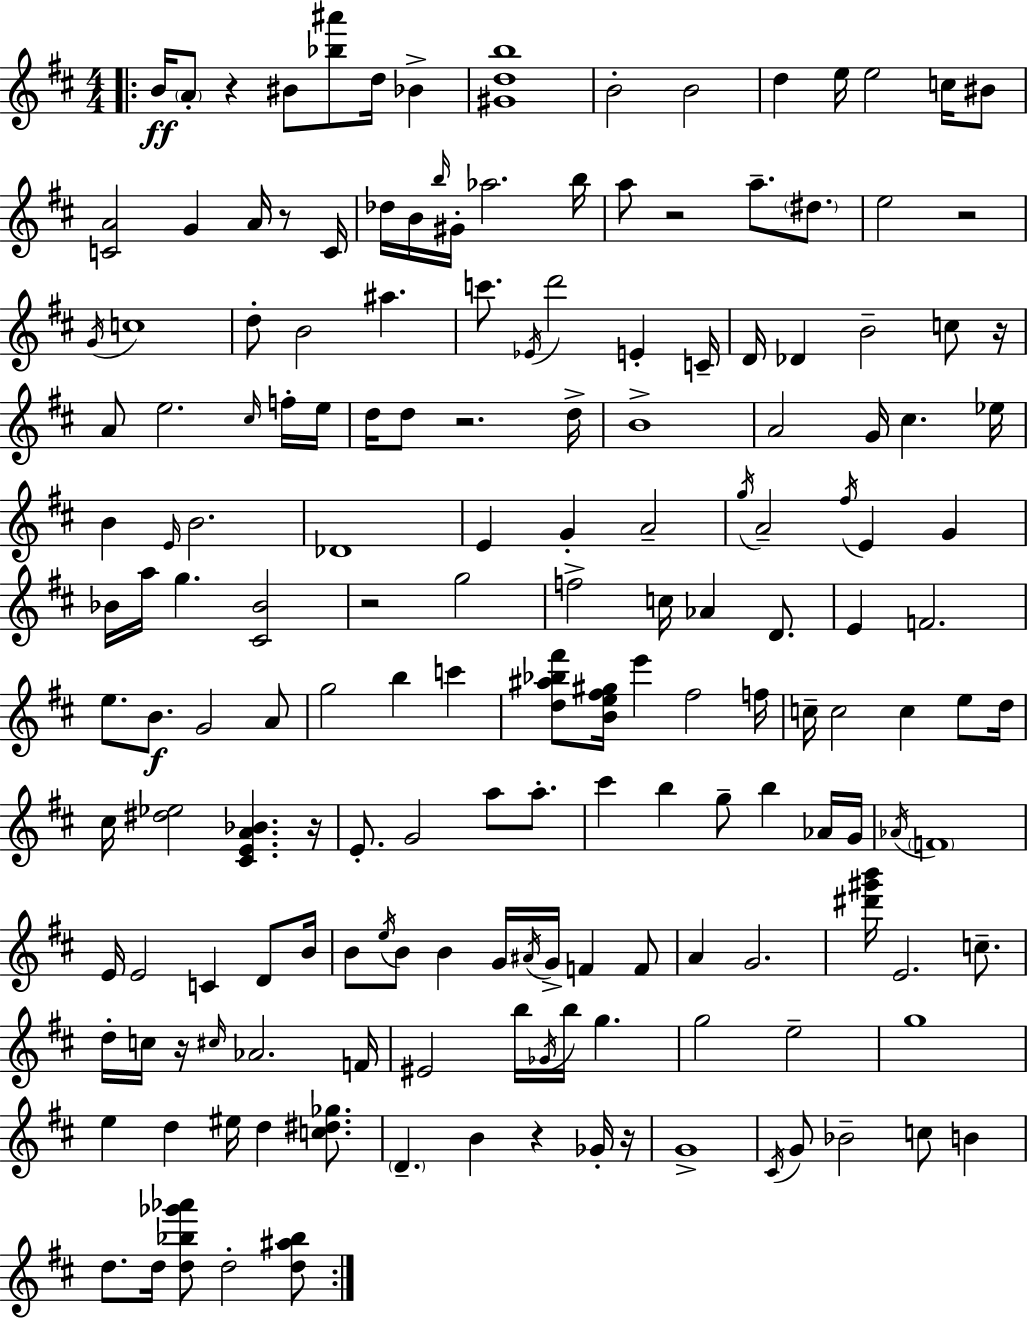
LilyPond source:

{
  \clef treble
  \numericTimeSignature
  \time 4/4
  \key d \major
  \repeat volta 2 { \bar ".|:" b'16\ff \parenthesize a'8-. r4 bis'8 <bes'' ais'''>8 d''16 bes'4-> | <gis' d'' b''>1 | b'2-. b'2 | d''4 e''16 e''2 c''16 bis'8 | \break <c' a'>2 g'4 a'16 r8 c'16 | des''16 b'16 \grace { b''16 } gis'16-. aes''2. b''16 | a''8 r2 a''8.-- \parenthesize dis''8. | e''2 r2 | \break \acciaccatura { g'16 } c''1 | d''8-. b'2 ais''4. | c'''8. \acciaccatura { ees'16 } d'''2 e'4-. c'16-- | d'16 des'4 b'2-- c''8 r16 | \break a'8 e''2. \grace { cis''16 } f''16-. e''16 | d''16 d''8 r2. d''16-> | b'1-> | a'2 g'16 cis''4. ees''16 | \break b'4 \grace { e'16 } b'2. | des'1 | e'4 g'4-. a'2-- | \acciaccatura { g''16 } a'2-- \acciaccatura { fis''16 } e'4 g'4 | \break bes'16 a''16 g''4. <cis' bes'>2 | r2 g''2 | f''2-> c''16 aes'4 d'8. | e'4 f'2. | \break e''8. b'8.\f g'2 a'8 | g''2 b''4 c'''4 | <d'' ais'' bes'' fis'''>8 <b' e'' fis'' gis''>16 e'''4 fis''2 f''16 | c''16-- c''2 c''4 e''8 d''16 | \break cis''16 <dis'' ees''>2 <cis' e' a' bes'>4. r16 | e'8.-. g'2 a''8 a''8.-. | cis'''4 b''4 g''8-- b''4 aes'16 g'16 | \acciaccatura { aes'16 } \parenthesize f'1 | \break e'16 e'2 c'4 d'8 b'16 | b'8 \acciaccatura { e''16 } b'8 b'4 g'16 \acciaccatura { ais'16 } g'16-> f'4 f'8 | a'4 g'2. | <dis''' gis''' b'''>16 e'2. c''8.-- | \break d''16-. c''16 r16 \grace { cis''16 } aes'2. f'16 | eis'2 b''16 \acciaccatura { ges'16 } b''16 g''4. | g''2 e''2-- | g''1 | \break e''4 d''4 eis''16 d''4 <c'' dis'' ges''>8. | \parenthesize d'4.-- b'4 r4 ges'16-. r16 | g'1-> | \acciaccatura { cis'16 } g'8 bes'2-- c''8 b'4 | \break d''8. d''16 <d'' bes'' ges''' aes'''>8 d''2-. <d'' ais'' bes''>8 | }
}